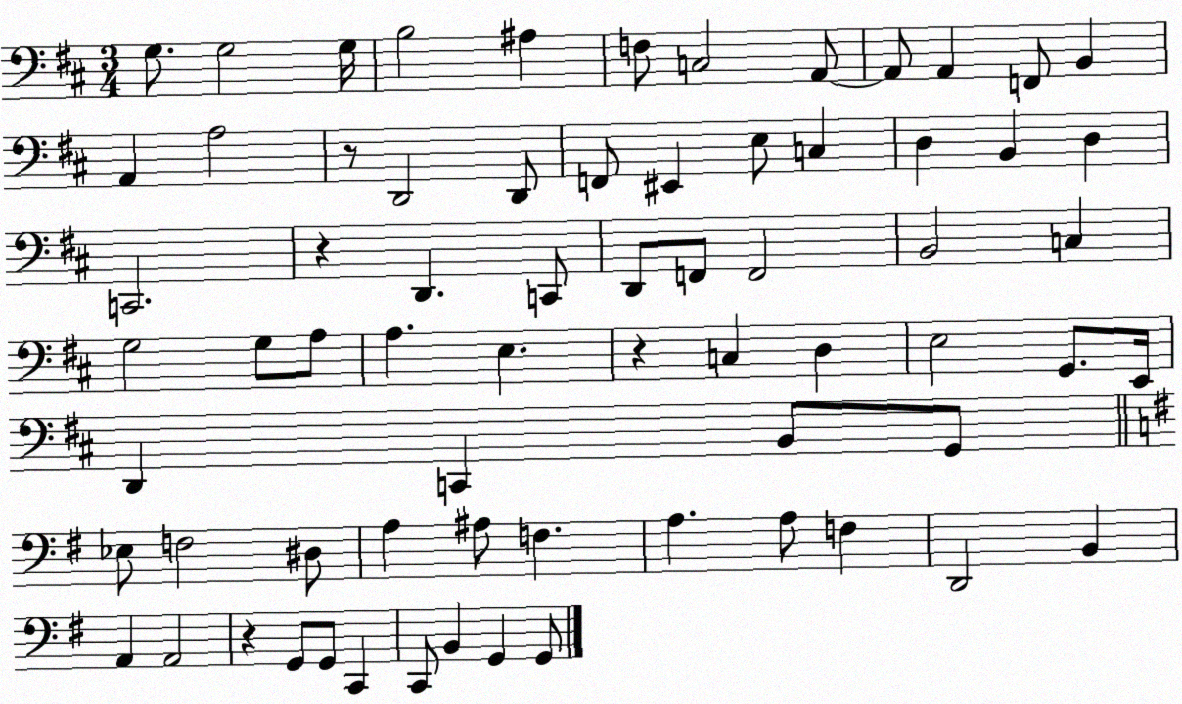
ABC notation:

X:1
T:
M:3/4
L:1/8
K:D clef=bass
G,3/2 G,4 G,/2 | B,4 ^A,2 | =F, =C,4 A,,- | A,, A,,2 =F,, B,,2 |
A,,2 A,4 | z D,,4 D,, | =F,, ^E,,2 =E, =C,2 | D,2 B,,2 D,2 |
=C,,6 | z2 D,,3 =C,, | D,, =F,, =F,,4 | B,,4 =C,2 |
G,4 G, A, | A,3 E,3 | z2 =C,2 D,2 | E,4 G,,3/2 E,,/2 |
D,,2 =C,,2 B,, G,, ||
K:Em clef=bass
_E, =F,4 ^D, | A,2 ^A, =F,3 | A,3 A, =F,2 | D,,4 B,,2 |
A,,2 A,,4 | z2 G,, G,, C,,2 | C,, B,,2 G,,2 G,, |]